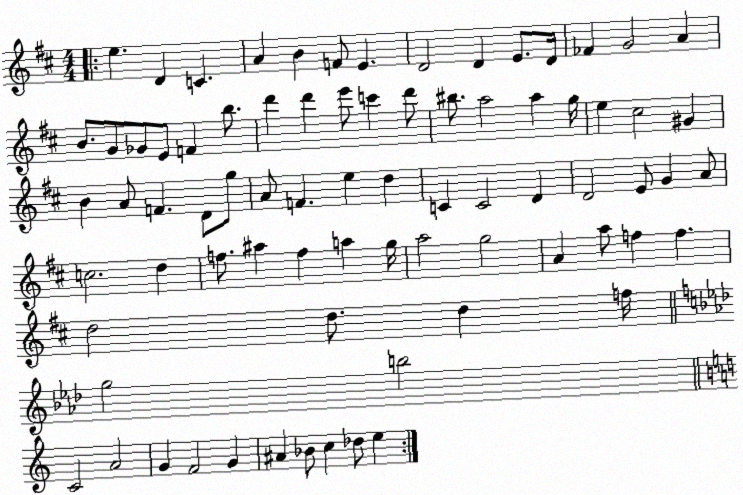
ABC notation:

X:1
T:
M:4/4
L:1/8
K:D
|: e3 D2 =C3 | A2 B2 =F E3 | D4 D2 E3/2 D/2 | _F2 G4 A2 |
B3/2 G _G E =F2 b3/2 | d'2 d'2 e' =c'2 d' | ^b3/2 a4 a2 g/2 | e2 c4 ^G2 |
B2 A =F3 D g | A =F3 e2 d2 | =C2 =C4 D2 | D4 E G2 A |
=c6 d2 | =f3/2 ^a2 =f2 =a2 g/2 | a4 g4 | A2 a =f2 =f3 |
d4 d3/2 d2 =f/2 ||
K:Fm
g4 =b4 ||
K:Am
C4 A4 | G2 F4 G2 | ^A2 _B c2 _d e2 :|